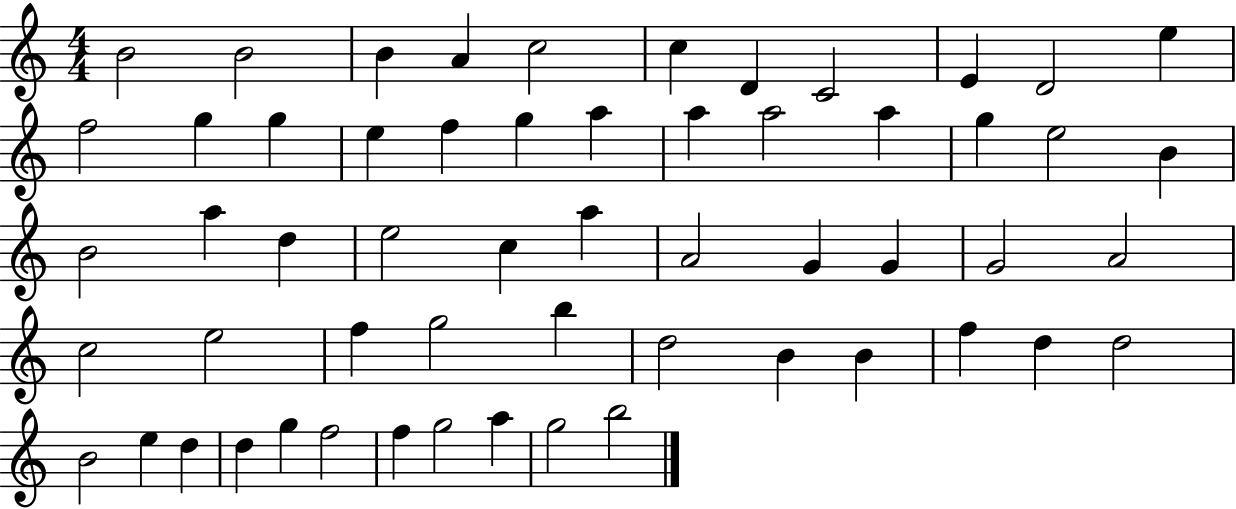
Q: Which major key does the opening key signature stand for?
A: C major